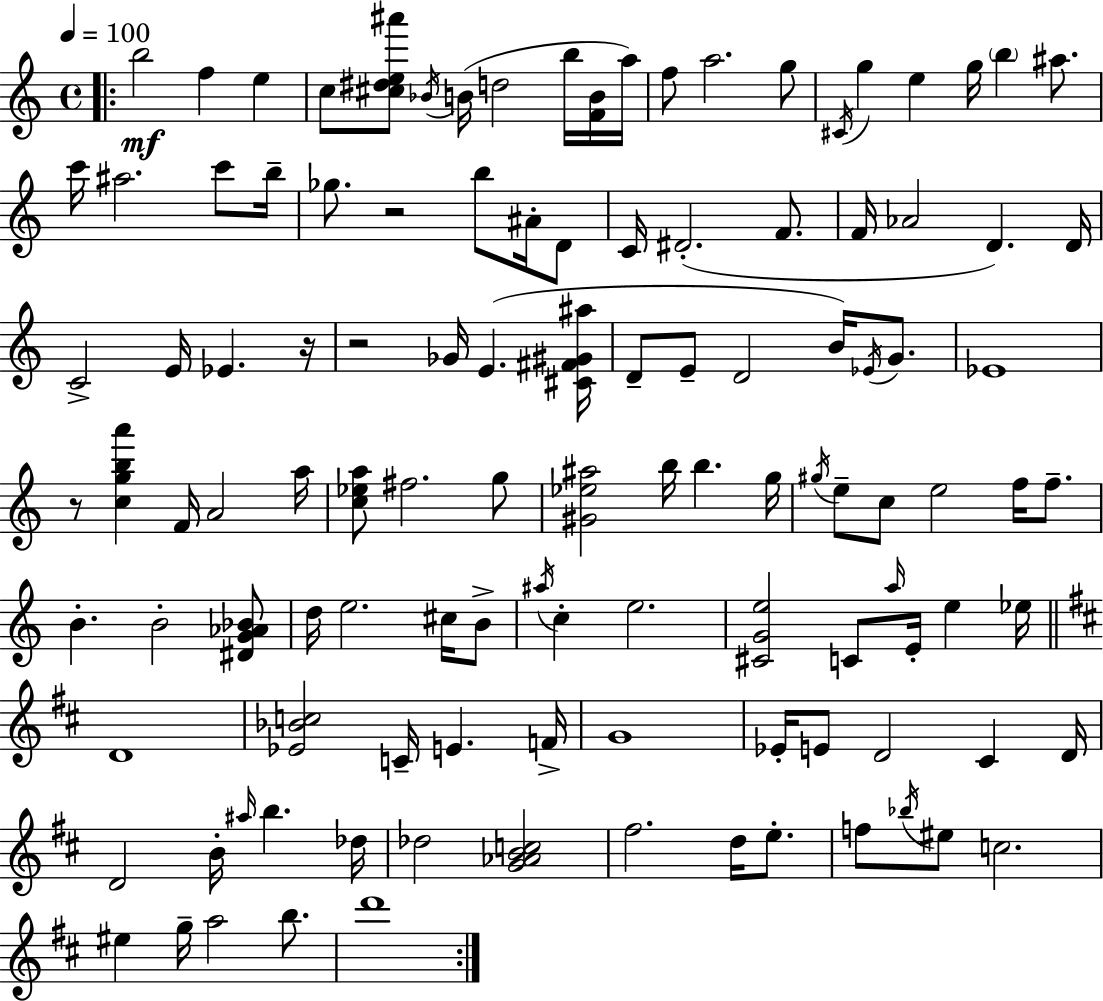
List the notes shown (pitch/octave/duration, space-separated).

B5/h F5/q E5/q C5/e [C#5,D#5,E5,A#6]/e {Bb4/s} B4/s D5/h B5/s [F4,B4]/s A5/s F5/e A5/h. G5/e {C#4/s} G5/q E5/q G5/s B5/q A#5/e. C6/s A#5/h. C6/e B5/s Gb5/e. R/h B5/e A#4/s D4/e C4/s D#4/h. F4/e. F4/s Ab4/h D4/q. D4/s C4/h E4/s Eb4/q. R/s R/h Gb4/s E4/q. [C#4,F#4,G#4,A#5]/s D4/e E4/e D4/h B4/s {Eb4/s} G4/e. Eb4/w R/e [C5,G5,B5,A6]/q F4/s A4/h A5/s [C5,Eb5,A5]/e F#5/h. G5/e [G#4,Eb5,A#5]/h B5/s B5/q. G5/s {G#5/s} E5/e C5/e E5/h F5/s F5/e. B4/q. B4/h [D#4,G4,Ab4,Bb4]/e D5/s E5/h. C#5/s B4/e {A#5/s} C5/q E5/h. [C#4,G4,E5]/h C4/e {A5/s} E4/s E5/q Eb5/s D4/w [Eb4,Bb4,C5]/h C4/s E4/q. F4/s G4/w Eb4/s E4/e D4/h C#4/q D4/s D4/h B4/s {A#5/s} B5/q. Db5/s Db5/h [G4,Ab4,B4,C5]/h F#5/h. D5/s E5/e. F5/e {Bb5/s} E#5/e C5/h. E#5/q G5/s A5/h B5/e. D6/w